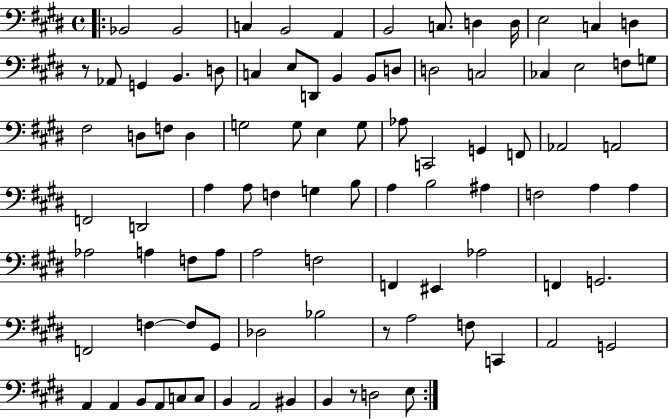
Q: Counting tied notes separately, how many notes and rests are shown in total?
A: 92